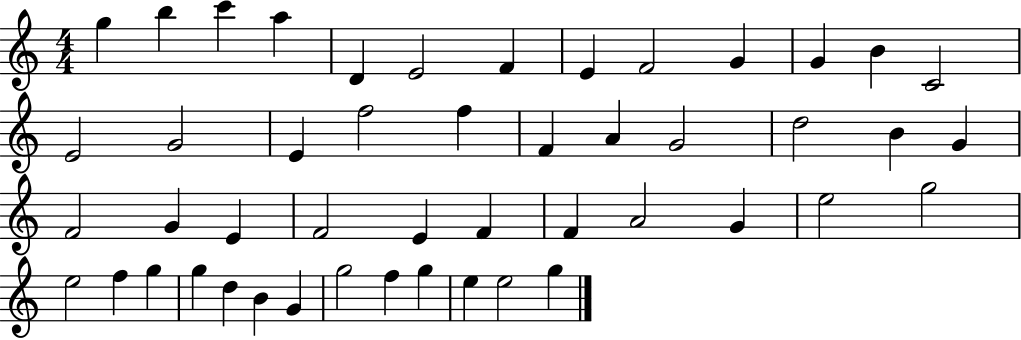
{
  \clef treble
  \numericTimeSignature
  \time 4/4
  \key c \major
  g''4 b''4 c'''4 a''4 | d'4 e'2 f'4 | e'4 f'2 g'4 | g'4 b'4 c'2 | \break e'2 g'2 | e'4 f''2 f''4 | f'4 a'4 g'2 | d''2 b'4 g'4 | \break f'2 g'4 e'4 | f'2 e'4 f'4 | f'4 a'2 g'4 | e''2 g''2 | \break e''2 f''4 g''4 | g''4 d''4 b'4 g'4 | g''2 f''4 g''4 | e''4 e''2 g''4 | \break \bar "|."
}